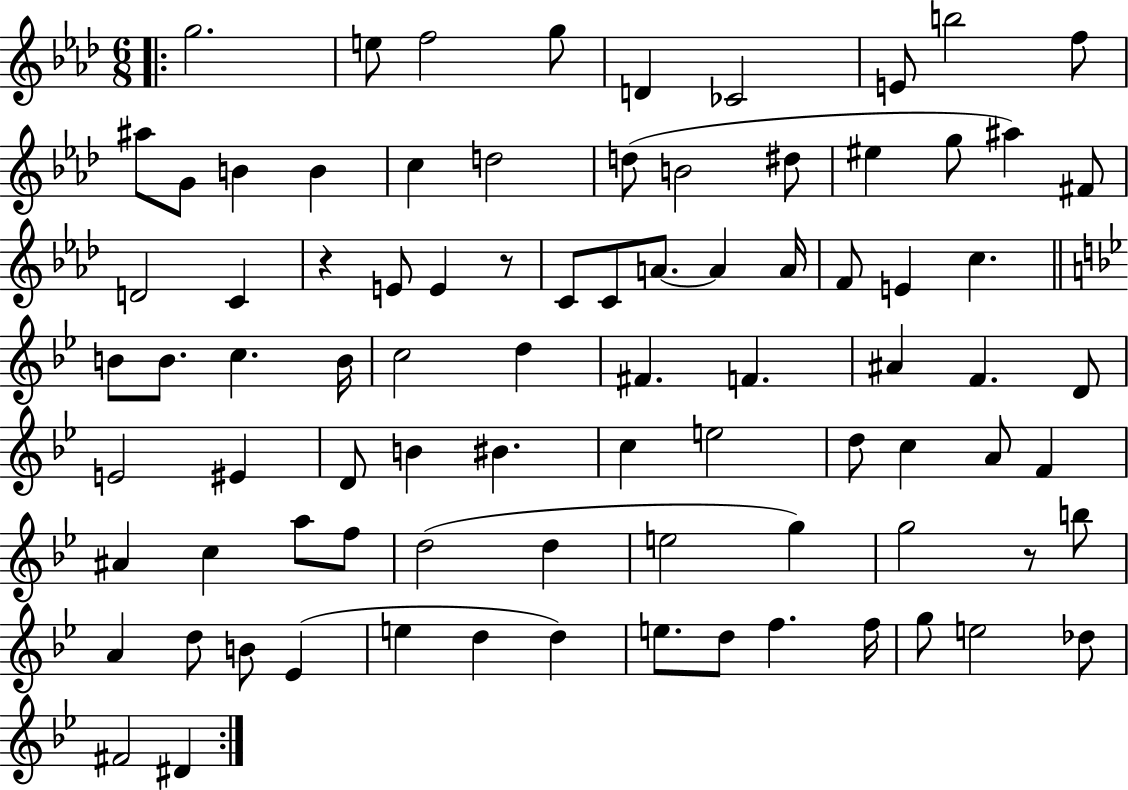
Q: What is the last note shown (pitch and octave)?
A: D#4